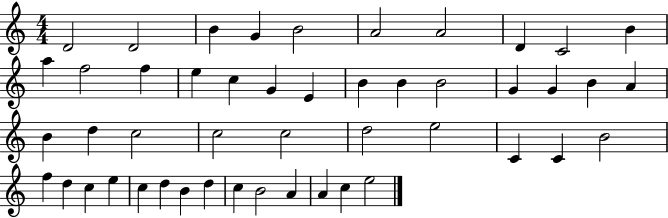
{
  \clef treble
  \numericTimeSignature
  \time 4/4
  \key c \major
  d'2 d'2 | b'4 g'4 b'2 | a'2 a'2 | d'4 c'2 b'4 | \break a''4 f''2 f''4 | e''4 c''4 g'4 e'4 | b'4 b'4 b'2 | g'4 g'4 b'4 a'4 | \break b'4 d''4 c''2 | c''2 c''2 | d''2 e''2 | c'4 c'4 b'2 | \break f''4 d''4 c''4 e''4 | c''4 d''4 b'4 d''4 | c''4 b'2 a'4 | a'4 c''4 e''2 | \break \bar "|."
}